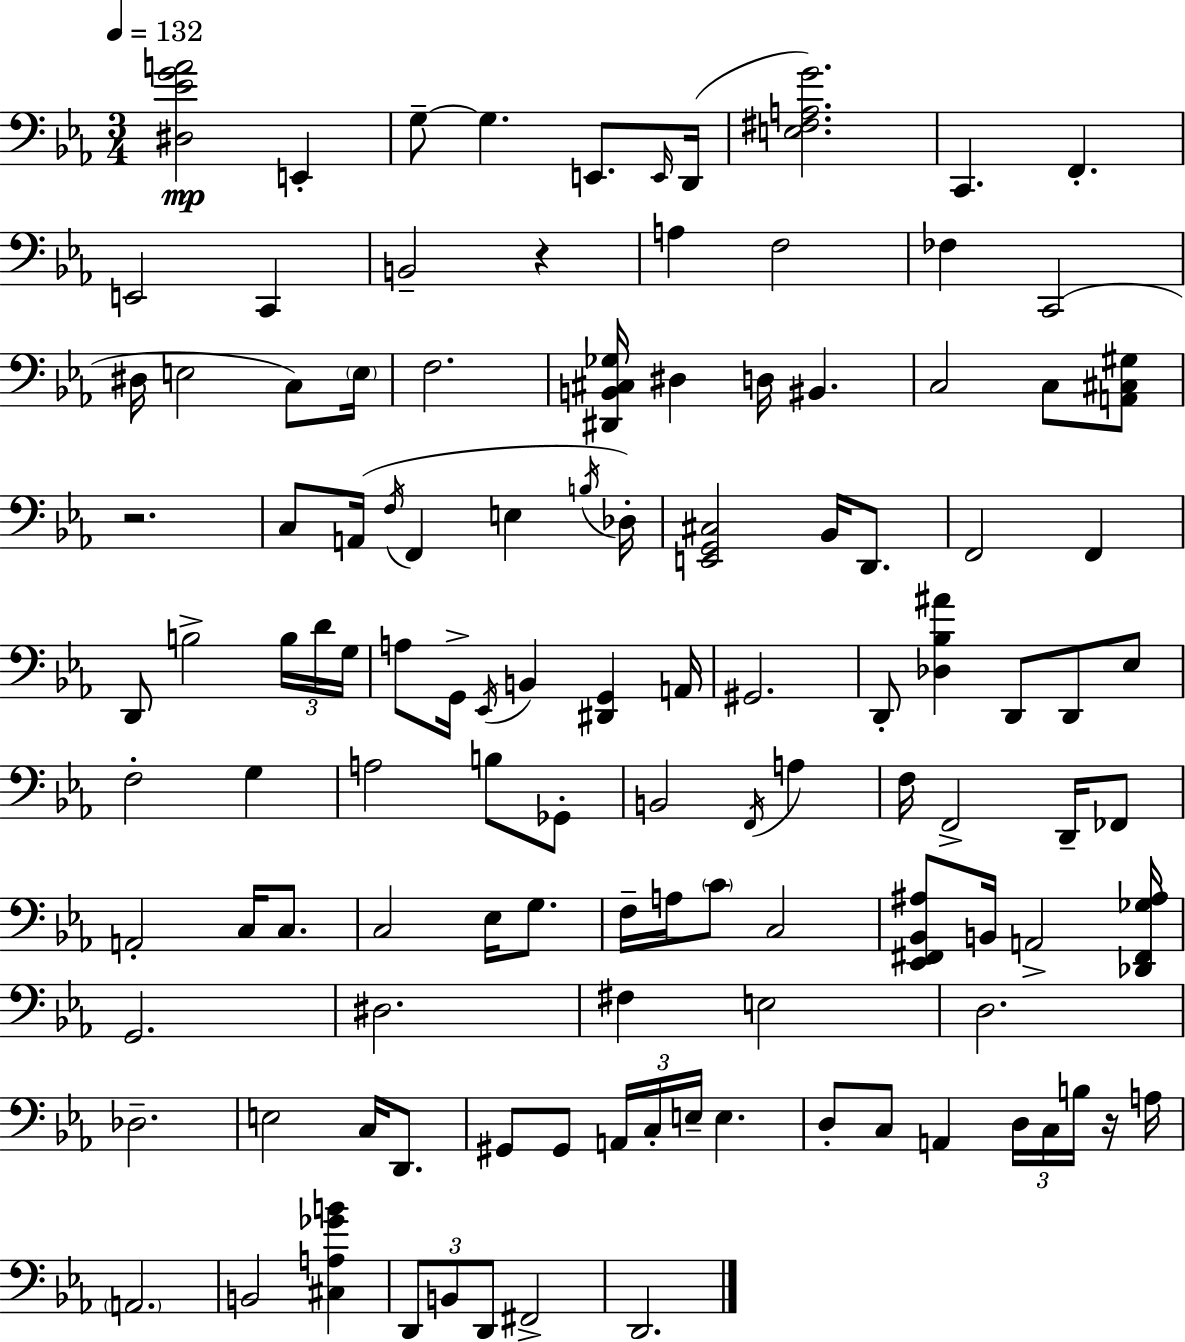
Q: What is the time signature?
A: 3/4